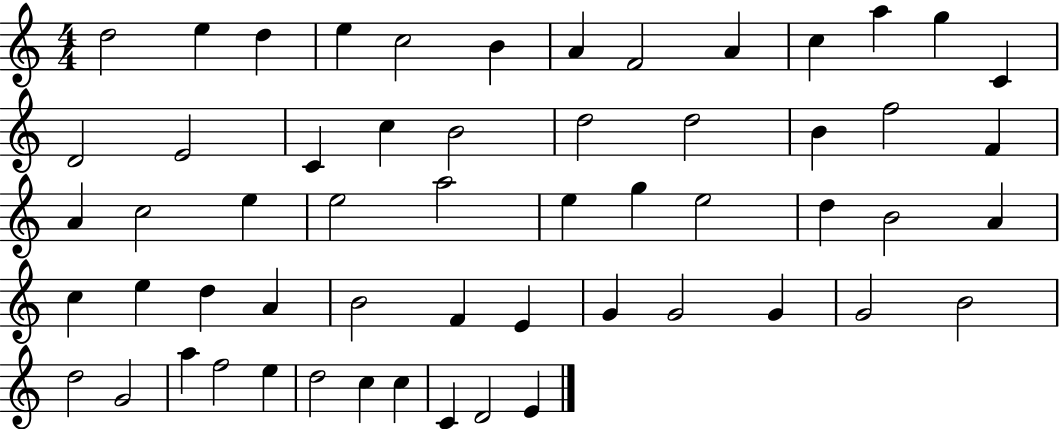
X:1
T:
M:4/4
L:1/8
K:C
d4 e2 d2 | e2 c4 B2 | A2 F4 A2 | c2 a2 g2 C2 |
D4 E4 | C2 c2 B4 | d4 d4 | B2 f4 F2 |
A2 c4 e2 | e4 a4 | e2 g2 e4 | d2 B4 A2 |
c2 e2 d2 A2 | B4 F2 E2 | G2 G4 G2 | G4 B4 |
d4 G4 | a2 f4 e2 | d4 c2 c2 | C2 D4 E2 |]